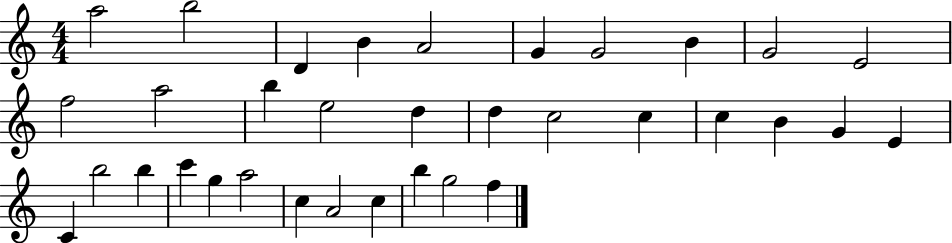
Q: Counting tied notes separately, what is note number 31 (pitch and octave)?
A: C5